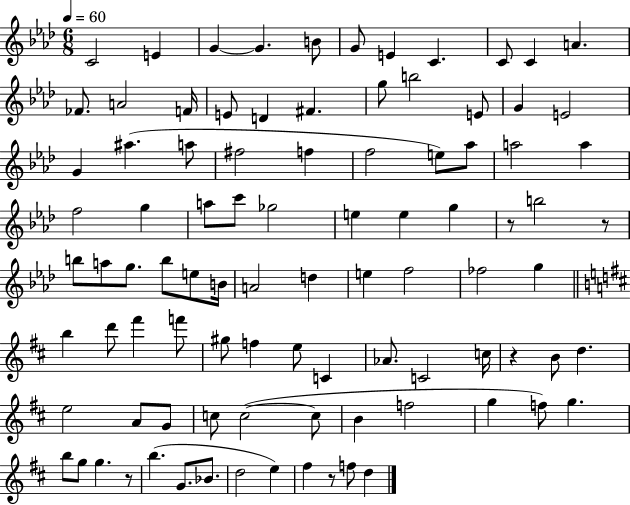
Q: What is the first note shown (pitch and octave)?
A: C4